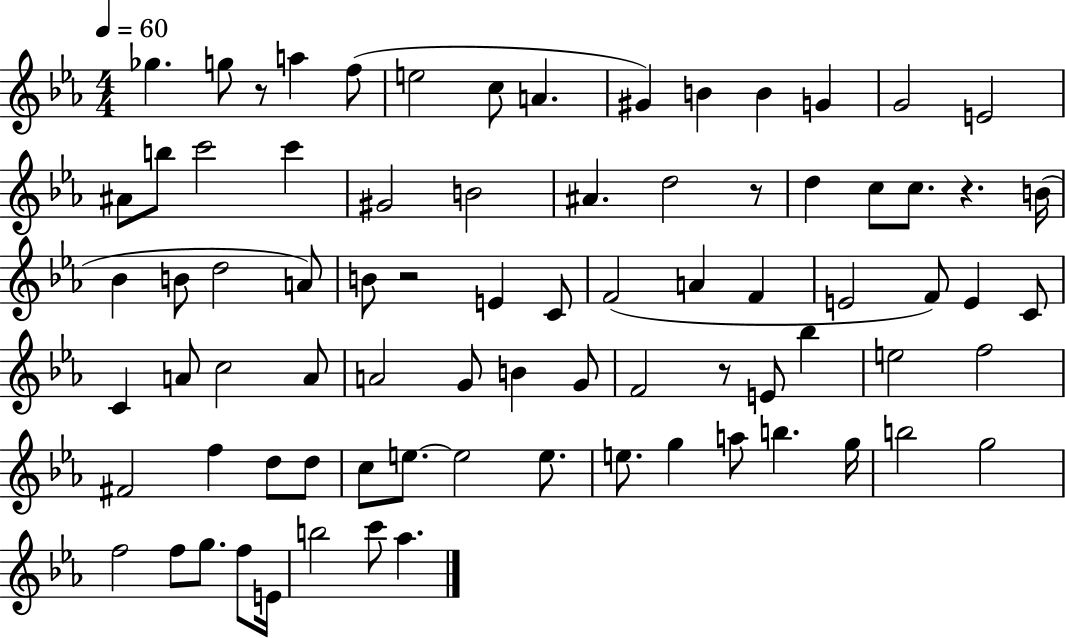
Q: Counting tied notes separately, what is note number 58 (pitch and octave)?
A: E5